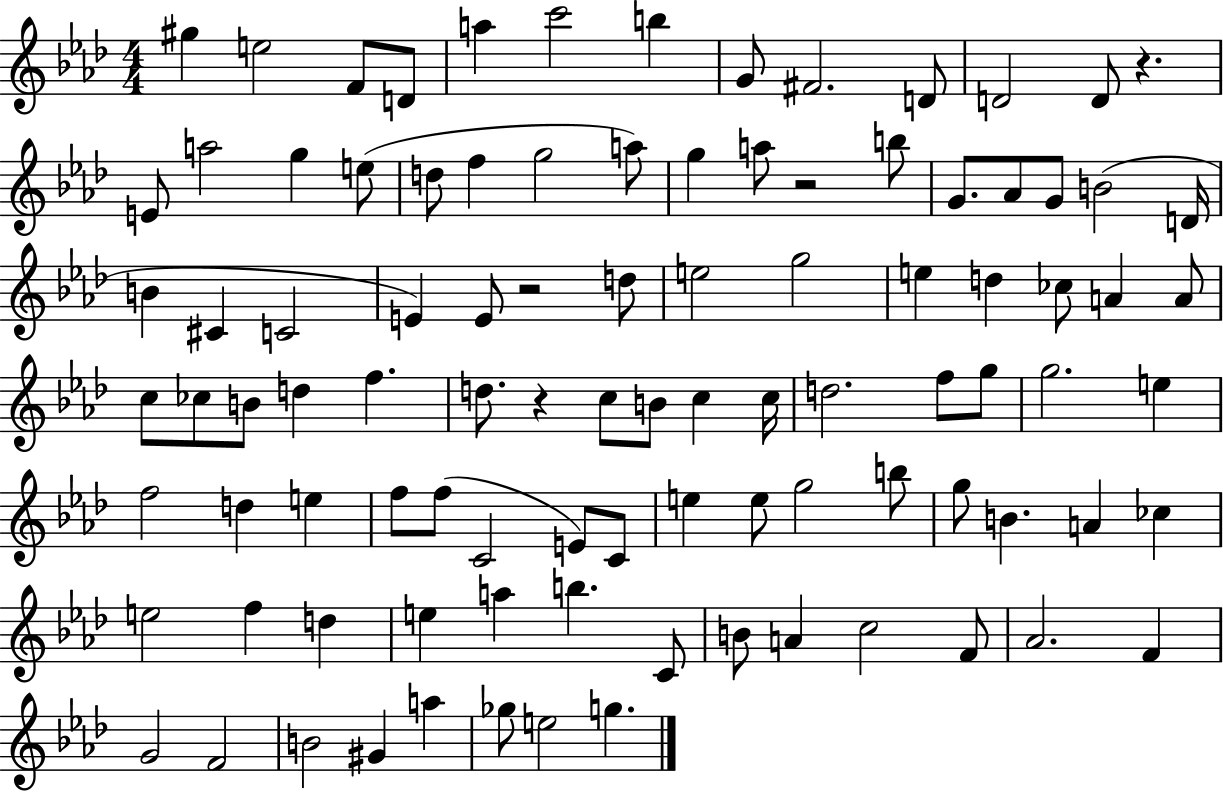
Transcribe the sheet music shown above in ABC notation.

X:1
T:
M:4/4
L:1/8
K:Ab
^g2 =e4 F =D | =a2 c'4 =b2 | G ^F6 =D | =D4 =D z3 |
=E =a4 g2 (=e | =d f2 g4 =a) | g2 =a z4 =b | G3/2 A G (=B4 =D/2 |
=B2 ^C2 =C4 | =E2) =E z4 =d | =e4 g4 | =e2 =d2 _c =A2 =A |
c _c =B =d2 f3 | =d3/2 z2 c =B c2 c/2 | =d6 f g | g6 =e2 |
f4 =d2 =e2 | f (f C4 =E) C | =e2 =e g4 =b | g =B3 =A2 _c2 |
=e4 f2 =d2 | =e2 =a2 =b3 C | =B =A2 c4 F | A6 F2 |
G4 F4 | =B4 ^G2 =a2 | _g =e4 =g3 |]